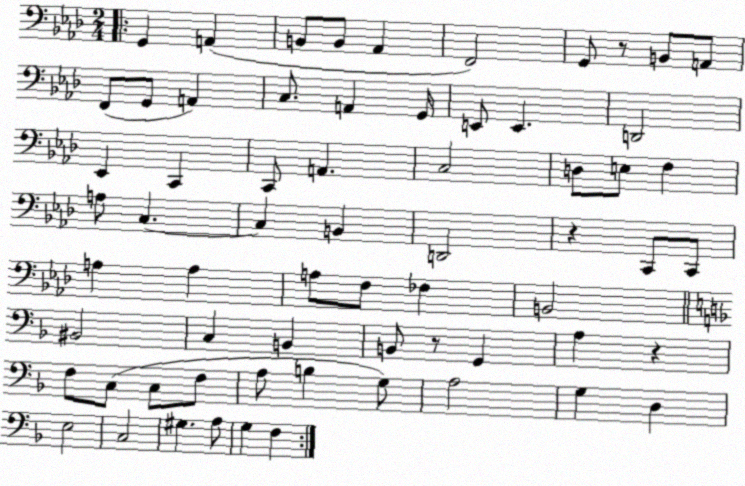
X:1
T:
M:2/4
L:1/8
K:Ab clef=bass
|: G,,2 (=A,,2 | =B,, =B,, A,,2 | F,,4) | G,, z =B,, =A,, |
(F,, G,, =A,,2) | C,3/2 =A,,2 G,,/2 | =E,, =E,,3 | =D,,4 |
E,,2 C,,2 | C,, =A,,3 | C,4 | =D, =E, F,2 |
=A, C,3- | C,2 =B,,2 | =D,,4 | z2 C,, C,, |
=A,2 =A,2 | =A, F, _F,2 | =B,,4 ||
K:F clef=bass
^B,,4 | C,2 =B,,2 | =B,, z G,,2 | A,2 z2 |
F, (C, C, F, | A, =B,2 G,) | A,4 | G,2 D,2 |
E,4 | C,4 | ^G,3 A, | G,2 F,2 :|